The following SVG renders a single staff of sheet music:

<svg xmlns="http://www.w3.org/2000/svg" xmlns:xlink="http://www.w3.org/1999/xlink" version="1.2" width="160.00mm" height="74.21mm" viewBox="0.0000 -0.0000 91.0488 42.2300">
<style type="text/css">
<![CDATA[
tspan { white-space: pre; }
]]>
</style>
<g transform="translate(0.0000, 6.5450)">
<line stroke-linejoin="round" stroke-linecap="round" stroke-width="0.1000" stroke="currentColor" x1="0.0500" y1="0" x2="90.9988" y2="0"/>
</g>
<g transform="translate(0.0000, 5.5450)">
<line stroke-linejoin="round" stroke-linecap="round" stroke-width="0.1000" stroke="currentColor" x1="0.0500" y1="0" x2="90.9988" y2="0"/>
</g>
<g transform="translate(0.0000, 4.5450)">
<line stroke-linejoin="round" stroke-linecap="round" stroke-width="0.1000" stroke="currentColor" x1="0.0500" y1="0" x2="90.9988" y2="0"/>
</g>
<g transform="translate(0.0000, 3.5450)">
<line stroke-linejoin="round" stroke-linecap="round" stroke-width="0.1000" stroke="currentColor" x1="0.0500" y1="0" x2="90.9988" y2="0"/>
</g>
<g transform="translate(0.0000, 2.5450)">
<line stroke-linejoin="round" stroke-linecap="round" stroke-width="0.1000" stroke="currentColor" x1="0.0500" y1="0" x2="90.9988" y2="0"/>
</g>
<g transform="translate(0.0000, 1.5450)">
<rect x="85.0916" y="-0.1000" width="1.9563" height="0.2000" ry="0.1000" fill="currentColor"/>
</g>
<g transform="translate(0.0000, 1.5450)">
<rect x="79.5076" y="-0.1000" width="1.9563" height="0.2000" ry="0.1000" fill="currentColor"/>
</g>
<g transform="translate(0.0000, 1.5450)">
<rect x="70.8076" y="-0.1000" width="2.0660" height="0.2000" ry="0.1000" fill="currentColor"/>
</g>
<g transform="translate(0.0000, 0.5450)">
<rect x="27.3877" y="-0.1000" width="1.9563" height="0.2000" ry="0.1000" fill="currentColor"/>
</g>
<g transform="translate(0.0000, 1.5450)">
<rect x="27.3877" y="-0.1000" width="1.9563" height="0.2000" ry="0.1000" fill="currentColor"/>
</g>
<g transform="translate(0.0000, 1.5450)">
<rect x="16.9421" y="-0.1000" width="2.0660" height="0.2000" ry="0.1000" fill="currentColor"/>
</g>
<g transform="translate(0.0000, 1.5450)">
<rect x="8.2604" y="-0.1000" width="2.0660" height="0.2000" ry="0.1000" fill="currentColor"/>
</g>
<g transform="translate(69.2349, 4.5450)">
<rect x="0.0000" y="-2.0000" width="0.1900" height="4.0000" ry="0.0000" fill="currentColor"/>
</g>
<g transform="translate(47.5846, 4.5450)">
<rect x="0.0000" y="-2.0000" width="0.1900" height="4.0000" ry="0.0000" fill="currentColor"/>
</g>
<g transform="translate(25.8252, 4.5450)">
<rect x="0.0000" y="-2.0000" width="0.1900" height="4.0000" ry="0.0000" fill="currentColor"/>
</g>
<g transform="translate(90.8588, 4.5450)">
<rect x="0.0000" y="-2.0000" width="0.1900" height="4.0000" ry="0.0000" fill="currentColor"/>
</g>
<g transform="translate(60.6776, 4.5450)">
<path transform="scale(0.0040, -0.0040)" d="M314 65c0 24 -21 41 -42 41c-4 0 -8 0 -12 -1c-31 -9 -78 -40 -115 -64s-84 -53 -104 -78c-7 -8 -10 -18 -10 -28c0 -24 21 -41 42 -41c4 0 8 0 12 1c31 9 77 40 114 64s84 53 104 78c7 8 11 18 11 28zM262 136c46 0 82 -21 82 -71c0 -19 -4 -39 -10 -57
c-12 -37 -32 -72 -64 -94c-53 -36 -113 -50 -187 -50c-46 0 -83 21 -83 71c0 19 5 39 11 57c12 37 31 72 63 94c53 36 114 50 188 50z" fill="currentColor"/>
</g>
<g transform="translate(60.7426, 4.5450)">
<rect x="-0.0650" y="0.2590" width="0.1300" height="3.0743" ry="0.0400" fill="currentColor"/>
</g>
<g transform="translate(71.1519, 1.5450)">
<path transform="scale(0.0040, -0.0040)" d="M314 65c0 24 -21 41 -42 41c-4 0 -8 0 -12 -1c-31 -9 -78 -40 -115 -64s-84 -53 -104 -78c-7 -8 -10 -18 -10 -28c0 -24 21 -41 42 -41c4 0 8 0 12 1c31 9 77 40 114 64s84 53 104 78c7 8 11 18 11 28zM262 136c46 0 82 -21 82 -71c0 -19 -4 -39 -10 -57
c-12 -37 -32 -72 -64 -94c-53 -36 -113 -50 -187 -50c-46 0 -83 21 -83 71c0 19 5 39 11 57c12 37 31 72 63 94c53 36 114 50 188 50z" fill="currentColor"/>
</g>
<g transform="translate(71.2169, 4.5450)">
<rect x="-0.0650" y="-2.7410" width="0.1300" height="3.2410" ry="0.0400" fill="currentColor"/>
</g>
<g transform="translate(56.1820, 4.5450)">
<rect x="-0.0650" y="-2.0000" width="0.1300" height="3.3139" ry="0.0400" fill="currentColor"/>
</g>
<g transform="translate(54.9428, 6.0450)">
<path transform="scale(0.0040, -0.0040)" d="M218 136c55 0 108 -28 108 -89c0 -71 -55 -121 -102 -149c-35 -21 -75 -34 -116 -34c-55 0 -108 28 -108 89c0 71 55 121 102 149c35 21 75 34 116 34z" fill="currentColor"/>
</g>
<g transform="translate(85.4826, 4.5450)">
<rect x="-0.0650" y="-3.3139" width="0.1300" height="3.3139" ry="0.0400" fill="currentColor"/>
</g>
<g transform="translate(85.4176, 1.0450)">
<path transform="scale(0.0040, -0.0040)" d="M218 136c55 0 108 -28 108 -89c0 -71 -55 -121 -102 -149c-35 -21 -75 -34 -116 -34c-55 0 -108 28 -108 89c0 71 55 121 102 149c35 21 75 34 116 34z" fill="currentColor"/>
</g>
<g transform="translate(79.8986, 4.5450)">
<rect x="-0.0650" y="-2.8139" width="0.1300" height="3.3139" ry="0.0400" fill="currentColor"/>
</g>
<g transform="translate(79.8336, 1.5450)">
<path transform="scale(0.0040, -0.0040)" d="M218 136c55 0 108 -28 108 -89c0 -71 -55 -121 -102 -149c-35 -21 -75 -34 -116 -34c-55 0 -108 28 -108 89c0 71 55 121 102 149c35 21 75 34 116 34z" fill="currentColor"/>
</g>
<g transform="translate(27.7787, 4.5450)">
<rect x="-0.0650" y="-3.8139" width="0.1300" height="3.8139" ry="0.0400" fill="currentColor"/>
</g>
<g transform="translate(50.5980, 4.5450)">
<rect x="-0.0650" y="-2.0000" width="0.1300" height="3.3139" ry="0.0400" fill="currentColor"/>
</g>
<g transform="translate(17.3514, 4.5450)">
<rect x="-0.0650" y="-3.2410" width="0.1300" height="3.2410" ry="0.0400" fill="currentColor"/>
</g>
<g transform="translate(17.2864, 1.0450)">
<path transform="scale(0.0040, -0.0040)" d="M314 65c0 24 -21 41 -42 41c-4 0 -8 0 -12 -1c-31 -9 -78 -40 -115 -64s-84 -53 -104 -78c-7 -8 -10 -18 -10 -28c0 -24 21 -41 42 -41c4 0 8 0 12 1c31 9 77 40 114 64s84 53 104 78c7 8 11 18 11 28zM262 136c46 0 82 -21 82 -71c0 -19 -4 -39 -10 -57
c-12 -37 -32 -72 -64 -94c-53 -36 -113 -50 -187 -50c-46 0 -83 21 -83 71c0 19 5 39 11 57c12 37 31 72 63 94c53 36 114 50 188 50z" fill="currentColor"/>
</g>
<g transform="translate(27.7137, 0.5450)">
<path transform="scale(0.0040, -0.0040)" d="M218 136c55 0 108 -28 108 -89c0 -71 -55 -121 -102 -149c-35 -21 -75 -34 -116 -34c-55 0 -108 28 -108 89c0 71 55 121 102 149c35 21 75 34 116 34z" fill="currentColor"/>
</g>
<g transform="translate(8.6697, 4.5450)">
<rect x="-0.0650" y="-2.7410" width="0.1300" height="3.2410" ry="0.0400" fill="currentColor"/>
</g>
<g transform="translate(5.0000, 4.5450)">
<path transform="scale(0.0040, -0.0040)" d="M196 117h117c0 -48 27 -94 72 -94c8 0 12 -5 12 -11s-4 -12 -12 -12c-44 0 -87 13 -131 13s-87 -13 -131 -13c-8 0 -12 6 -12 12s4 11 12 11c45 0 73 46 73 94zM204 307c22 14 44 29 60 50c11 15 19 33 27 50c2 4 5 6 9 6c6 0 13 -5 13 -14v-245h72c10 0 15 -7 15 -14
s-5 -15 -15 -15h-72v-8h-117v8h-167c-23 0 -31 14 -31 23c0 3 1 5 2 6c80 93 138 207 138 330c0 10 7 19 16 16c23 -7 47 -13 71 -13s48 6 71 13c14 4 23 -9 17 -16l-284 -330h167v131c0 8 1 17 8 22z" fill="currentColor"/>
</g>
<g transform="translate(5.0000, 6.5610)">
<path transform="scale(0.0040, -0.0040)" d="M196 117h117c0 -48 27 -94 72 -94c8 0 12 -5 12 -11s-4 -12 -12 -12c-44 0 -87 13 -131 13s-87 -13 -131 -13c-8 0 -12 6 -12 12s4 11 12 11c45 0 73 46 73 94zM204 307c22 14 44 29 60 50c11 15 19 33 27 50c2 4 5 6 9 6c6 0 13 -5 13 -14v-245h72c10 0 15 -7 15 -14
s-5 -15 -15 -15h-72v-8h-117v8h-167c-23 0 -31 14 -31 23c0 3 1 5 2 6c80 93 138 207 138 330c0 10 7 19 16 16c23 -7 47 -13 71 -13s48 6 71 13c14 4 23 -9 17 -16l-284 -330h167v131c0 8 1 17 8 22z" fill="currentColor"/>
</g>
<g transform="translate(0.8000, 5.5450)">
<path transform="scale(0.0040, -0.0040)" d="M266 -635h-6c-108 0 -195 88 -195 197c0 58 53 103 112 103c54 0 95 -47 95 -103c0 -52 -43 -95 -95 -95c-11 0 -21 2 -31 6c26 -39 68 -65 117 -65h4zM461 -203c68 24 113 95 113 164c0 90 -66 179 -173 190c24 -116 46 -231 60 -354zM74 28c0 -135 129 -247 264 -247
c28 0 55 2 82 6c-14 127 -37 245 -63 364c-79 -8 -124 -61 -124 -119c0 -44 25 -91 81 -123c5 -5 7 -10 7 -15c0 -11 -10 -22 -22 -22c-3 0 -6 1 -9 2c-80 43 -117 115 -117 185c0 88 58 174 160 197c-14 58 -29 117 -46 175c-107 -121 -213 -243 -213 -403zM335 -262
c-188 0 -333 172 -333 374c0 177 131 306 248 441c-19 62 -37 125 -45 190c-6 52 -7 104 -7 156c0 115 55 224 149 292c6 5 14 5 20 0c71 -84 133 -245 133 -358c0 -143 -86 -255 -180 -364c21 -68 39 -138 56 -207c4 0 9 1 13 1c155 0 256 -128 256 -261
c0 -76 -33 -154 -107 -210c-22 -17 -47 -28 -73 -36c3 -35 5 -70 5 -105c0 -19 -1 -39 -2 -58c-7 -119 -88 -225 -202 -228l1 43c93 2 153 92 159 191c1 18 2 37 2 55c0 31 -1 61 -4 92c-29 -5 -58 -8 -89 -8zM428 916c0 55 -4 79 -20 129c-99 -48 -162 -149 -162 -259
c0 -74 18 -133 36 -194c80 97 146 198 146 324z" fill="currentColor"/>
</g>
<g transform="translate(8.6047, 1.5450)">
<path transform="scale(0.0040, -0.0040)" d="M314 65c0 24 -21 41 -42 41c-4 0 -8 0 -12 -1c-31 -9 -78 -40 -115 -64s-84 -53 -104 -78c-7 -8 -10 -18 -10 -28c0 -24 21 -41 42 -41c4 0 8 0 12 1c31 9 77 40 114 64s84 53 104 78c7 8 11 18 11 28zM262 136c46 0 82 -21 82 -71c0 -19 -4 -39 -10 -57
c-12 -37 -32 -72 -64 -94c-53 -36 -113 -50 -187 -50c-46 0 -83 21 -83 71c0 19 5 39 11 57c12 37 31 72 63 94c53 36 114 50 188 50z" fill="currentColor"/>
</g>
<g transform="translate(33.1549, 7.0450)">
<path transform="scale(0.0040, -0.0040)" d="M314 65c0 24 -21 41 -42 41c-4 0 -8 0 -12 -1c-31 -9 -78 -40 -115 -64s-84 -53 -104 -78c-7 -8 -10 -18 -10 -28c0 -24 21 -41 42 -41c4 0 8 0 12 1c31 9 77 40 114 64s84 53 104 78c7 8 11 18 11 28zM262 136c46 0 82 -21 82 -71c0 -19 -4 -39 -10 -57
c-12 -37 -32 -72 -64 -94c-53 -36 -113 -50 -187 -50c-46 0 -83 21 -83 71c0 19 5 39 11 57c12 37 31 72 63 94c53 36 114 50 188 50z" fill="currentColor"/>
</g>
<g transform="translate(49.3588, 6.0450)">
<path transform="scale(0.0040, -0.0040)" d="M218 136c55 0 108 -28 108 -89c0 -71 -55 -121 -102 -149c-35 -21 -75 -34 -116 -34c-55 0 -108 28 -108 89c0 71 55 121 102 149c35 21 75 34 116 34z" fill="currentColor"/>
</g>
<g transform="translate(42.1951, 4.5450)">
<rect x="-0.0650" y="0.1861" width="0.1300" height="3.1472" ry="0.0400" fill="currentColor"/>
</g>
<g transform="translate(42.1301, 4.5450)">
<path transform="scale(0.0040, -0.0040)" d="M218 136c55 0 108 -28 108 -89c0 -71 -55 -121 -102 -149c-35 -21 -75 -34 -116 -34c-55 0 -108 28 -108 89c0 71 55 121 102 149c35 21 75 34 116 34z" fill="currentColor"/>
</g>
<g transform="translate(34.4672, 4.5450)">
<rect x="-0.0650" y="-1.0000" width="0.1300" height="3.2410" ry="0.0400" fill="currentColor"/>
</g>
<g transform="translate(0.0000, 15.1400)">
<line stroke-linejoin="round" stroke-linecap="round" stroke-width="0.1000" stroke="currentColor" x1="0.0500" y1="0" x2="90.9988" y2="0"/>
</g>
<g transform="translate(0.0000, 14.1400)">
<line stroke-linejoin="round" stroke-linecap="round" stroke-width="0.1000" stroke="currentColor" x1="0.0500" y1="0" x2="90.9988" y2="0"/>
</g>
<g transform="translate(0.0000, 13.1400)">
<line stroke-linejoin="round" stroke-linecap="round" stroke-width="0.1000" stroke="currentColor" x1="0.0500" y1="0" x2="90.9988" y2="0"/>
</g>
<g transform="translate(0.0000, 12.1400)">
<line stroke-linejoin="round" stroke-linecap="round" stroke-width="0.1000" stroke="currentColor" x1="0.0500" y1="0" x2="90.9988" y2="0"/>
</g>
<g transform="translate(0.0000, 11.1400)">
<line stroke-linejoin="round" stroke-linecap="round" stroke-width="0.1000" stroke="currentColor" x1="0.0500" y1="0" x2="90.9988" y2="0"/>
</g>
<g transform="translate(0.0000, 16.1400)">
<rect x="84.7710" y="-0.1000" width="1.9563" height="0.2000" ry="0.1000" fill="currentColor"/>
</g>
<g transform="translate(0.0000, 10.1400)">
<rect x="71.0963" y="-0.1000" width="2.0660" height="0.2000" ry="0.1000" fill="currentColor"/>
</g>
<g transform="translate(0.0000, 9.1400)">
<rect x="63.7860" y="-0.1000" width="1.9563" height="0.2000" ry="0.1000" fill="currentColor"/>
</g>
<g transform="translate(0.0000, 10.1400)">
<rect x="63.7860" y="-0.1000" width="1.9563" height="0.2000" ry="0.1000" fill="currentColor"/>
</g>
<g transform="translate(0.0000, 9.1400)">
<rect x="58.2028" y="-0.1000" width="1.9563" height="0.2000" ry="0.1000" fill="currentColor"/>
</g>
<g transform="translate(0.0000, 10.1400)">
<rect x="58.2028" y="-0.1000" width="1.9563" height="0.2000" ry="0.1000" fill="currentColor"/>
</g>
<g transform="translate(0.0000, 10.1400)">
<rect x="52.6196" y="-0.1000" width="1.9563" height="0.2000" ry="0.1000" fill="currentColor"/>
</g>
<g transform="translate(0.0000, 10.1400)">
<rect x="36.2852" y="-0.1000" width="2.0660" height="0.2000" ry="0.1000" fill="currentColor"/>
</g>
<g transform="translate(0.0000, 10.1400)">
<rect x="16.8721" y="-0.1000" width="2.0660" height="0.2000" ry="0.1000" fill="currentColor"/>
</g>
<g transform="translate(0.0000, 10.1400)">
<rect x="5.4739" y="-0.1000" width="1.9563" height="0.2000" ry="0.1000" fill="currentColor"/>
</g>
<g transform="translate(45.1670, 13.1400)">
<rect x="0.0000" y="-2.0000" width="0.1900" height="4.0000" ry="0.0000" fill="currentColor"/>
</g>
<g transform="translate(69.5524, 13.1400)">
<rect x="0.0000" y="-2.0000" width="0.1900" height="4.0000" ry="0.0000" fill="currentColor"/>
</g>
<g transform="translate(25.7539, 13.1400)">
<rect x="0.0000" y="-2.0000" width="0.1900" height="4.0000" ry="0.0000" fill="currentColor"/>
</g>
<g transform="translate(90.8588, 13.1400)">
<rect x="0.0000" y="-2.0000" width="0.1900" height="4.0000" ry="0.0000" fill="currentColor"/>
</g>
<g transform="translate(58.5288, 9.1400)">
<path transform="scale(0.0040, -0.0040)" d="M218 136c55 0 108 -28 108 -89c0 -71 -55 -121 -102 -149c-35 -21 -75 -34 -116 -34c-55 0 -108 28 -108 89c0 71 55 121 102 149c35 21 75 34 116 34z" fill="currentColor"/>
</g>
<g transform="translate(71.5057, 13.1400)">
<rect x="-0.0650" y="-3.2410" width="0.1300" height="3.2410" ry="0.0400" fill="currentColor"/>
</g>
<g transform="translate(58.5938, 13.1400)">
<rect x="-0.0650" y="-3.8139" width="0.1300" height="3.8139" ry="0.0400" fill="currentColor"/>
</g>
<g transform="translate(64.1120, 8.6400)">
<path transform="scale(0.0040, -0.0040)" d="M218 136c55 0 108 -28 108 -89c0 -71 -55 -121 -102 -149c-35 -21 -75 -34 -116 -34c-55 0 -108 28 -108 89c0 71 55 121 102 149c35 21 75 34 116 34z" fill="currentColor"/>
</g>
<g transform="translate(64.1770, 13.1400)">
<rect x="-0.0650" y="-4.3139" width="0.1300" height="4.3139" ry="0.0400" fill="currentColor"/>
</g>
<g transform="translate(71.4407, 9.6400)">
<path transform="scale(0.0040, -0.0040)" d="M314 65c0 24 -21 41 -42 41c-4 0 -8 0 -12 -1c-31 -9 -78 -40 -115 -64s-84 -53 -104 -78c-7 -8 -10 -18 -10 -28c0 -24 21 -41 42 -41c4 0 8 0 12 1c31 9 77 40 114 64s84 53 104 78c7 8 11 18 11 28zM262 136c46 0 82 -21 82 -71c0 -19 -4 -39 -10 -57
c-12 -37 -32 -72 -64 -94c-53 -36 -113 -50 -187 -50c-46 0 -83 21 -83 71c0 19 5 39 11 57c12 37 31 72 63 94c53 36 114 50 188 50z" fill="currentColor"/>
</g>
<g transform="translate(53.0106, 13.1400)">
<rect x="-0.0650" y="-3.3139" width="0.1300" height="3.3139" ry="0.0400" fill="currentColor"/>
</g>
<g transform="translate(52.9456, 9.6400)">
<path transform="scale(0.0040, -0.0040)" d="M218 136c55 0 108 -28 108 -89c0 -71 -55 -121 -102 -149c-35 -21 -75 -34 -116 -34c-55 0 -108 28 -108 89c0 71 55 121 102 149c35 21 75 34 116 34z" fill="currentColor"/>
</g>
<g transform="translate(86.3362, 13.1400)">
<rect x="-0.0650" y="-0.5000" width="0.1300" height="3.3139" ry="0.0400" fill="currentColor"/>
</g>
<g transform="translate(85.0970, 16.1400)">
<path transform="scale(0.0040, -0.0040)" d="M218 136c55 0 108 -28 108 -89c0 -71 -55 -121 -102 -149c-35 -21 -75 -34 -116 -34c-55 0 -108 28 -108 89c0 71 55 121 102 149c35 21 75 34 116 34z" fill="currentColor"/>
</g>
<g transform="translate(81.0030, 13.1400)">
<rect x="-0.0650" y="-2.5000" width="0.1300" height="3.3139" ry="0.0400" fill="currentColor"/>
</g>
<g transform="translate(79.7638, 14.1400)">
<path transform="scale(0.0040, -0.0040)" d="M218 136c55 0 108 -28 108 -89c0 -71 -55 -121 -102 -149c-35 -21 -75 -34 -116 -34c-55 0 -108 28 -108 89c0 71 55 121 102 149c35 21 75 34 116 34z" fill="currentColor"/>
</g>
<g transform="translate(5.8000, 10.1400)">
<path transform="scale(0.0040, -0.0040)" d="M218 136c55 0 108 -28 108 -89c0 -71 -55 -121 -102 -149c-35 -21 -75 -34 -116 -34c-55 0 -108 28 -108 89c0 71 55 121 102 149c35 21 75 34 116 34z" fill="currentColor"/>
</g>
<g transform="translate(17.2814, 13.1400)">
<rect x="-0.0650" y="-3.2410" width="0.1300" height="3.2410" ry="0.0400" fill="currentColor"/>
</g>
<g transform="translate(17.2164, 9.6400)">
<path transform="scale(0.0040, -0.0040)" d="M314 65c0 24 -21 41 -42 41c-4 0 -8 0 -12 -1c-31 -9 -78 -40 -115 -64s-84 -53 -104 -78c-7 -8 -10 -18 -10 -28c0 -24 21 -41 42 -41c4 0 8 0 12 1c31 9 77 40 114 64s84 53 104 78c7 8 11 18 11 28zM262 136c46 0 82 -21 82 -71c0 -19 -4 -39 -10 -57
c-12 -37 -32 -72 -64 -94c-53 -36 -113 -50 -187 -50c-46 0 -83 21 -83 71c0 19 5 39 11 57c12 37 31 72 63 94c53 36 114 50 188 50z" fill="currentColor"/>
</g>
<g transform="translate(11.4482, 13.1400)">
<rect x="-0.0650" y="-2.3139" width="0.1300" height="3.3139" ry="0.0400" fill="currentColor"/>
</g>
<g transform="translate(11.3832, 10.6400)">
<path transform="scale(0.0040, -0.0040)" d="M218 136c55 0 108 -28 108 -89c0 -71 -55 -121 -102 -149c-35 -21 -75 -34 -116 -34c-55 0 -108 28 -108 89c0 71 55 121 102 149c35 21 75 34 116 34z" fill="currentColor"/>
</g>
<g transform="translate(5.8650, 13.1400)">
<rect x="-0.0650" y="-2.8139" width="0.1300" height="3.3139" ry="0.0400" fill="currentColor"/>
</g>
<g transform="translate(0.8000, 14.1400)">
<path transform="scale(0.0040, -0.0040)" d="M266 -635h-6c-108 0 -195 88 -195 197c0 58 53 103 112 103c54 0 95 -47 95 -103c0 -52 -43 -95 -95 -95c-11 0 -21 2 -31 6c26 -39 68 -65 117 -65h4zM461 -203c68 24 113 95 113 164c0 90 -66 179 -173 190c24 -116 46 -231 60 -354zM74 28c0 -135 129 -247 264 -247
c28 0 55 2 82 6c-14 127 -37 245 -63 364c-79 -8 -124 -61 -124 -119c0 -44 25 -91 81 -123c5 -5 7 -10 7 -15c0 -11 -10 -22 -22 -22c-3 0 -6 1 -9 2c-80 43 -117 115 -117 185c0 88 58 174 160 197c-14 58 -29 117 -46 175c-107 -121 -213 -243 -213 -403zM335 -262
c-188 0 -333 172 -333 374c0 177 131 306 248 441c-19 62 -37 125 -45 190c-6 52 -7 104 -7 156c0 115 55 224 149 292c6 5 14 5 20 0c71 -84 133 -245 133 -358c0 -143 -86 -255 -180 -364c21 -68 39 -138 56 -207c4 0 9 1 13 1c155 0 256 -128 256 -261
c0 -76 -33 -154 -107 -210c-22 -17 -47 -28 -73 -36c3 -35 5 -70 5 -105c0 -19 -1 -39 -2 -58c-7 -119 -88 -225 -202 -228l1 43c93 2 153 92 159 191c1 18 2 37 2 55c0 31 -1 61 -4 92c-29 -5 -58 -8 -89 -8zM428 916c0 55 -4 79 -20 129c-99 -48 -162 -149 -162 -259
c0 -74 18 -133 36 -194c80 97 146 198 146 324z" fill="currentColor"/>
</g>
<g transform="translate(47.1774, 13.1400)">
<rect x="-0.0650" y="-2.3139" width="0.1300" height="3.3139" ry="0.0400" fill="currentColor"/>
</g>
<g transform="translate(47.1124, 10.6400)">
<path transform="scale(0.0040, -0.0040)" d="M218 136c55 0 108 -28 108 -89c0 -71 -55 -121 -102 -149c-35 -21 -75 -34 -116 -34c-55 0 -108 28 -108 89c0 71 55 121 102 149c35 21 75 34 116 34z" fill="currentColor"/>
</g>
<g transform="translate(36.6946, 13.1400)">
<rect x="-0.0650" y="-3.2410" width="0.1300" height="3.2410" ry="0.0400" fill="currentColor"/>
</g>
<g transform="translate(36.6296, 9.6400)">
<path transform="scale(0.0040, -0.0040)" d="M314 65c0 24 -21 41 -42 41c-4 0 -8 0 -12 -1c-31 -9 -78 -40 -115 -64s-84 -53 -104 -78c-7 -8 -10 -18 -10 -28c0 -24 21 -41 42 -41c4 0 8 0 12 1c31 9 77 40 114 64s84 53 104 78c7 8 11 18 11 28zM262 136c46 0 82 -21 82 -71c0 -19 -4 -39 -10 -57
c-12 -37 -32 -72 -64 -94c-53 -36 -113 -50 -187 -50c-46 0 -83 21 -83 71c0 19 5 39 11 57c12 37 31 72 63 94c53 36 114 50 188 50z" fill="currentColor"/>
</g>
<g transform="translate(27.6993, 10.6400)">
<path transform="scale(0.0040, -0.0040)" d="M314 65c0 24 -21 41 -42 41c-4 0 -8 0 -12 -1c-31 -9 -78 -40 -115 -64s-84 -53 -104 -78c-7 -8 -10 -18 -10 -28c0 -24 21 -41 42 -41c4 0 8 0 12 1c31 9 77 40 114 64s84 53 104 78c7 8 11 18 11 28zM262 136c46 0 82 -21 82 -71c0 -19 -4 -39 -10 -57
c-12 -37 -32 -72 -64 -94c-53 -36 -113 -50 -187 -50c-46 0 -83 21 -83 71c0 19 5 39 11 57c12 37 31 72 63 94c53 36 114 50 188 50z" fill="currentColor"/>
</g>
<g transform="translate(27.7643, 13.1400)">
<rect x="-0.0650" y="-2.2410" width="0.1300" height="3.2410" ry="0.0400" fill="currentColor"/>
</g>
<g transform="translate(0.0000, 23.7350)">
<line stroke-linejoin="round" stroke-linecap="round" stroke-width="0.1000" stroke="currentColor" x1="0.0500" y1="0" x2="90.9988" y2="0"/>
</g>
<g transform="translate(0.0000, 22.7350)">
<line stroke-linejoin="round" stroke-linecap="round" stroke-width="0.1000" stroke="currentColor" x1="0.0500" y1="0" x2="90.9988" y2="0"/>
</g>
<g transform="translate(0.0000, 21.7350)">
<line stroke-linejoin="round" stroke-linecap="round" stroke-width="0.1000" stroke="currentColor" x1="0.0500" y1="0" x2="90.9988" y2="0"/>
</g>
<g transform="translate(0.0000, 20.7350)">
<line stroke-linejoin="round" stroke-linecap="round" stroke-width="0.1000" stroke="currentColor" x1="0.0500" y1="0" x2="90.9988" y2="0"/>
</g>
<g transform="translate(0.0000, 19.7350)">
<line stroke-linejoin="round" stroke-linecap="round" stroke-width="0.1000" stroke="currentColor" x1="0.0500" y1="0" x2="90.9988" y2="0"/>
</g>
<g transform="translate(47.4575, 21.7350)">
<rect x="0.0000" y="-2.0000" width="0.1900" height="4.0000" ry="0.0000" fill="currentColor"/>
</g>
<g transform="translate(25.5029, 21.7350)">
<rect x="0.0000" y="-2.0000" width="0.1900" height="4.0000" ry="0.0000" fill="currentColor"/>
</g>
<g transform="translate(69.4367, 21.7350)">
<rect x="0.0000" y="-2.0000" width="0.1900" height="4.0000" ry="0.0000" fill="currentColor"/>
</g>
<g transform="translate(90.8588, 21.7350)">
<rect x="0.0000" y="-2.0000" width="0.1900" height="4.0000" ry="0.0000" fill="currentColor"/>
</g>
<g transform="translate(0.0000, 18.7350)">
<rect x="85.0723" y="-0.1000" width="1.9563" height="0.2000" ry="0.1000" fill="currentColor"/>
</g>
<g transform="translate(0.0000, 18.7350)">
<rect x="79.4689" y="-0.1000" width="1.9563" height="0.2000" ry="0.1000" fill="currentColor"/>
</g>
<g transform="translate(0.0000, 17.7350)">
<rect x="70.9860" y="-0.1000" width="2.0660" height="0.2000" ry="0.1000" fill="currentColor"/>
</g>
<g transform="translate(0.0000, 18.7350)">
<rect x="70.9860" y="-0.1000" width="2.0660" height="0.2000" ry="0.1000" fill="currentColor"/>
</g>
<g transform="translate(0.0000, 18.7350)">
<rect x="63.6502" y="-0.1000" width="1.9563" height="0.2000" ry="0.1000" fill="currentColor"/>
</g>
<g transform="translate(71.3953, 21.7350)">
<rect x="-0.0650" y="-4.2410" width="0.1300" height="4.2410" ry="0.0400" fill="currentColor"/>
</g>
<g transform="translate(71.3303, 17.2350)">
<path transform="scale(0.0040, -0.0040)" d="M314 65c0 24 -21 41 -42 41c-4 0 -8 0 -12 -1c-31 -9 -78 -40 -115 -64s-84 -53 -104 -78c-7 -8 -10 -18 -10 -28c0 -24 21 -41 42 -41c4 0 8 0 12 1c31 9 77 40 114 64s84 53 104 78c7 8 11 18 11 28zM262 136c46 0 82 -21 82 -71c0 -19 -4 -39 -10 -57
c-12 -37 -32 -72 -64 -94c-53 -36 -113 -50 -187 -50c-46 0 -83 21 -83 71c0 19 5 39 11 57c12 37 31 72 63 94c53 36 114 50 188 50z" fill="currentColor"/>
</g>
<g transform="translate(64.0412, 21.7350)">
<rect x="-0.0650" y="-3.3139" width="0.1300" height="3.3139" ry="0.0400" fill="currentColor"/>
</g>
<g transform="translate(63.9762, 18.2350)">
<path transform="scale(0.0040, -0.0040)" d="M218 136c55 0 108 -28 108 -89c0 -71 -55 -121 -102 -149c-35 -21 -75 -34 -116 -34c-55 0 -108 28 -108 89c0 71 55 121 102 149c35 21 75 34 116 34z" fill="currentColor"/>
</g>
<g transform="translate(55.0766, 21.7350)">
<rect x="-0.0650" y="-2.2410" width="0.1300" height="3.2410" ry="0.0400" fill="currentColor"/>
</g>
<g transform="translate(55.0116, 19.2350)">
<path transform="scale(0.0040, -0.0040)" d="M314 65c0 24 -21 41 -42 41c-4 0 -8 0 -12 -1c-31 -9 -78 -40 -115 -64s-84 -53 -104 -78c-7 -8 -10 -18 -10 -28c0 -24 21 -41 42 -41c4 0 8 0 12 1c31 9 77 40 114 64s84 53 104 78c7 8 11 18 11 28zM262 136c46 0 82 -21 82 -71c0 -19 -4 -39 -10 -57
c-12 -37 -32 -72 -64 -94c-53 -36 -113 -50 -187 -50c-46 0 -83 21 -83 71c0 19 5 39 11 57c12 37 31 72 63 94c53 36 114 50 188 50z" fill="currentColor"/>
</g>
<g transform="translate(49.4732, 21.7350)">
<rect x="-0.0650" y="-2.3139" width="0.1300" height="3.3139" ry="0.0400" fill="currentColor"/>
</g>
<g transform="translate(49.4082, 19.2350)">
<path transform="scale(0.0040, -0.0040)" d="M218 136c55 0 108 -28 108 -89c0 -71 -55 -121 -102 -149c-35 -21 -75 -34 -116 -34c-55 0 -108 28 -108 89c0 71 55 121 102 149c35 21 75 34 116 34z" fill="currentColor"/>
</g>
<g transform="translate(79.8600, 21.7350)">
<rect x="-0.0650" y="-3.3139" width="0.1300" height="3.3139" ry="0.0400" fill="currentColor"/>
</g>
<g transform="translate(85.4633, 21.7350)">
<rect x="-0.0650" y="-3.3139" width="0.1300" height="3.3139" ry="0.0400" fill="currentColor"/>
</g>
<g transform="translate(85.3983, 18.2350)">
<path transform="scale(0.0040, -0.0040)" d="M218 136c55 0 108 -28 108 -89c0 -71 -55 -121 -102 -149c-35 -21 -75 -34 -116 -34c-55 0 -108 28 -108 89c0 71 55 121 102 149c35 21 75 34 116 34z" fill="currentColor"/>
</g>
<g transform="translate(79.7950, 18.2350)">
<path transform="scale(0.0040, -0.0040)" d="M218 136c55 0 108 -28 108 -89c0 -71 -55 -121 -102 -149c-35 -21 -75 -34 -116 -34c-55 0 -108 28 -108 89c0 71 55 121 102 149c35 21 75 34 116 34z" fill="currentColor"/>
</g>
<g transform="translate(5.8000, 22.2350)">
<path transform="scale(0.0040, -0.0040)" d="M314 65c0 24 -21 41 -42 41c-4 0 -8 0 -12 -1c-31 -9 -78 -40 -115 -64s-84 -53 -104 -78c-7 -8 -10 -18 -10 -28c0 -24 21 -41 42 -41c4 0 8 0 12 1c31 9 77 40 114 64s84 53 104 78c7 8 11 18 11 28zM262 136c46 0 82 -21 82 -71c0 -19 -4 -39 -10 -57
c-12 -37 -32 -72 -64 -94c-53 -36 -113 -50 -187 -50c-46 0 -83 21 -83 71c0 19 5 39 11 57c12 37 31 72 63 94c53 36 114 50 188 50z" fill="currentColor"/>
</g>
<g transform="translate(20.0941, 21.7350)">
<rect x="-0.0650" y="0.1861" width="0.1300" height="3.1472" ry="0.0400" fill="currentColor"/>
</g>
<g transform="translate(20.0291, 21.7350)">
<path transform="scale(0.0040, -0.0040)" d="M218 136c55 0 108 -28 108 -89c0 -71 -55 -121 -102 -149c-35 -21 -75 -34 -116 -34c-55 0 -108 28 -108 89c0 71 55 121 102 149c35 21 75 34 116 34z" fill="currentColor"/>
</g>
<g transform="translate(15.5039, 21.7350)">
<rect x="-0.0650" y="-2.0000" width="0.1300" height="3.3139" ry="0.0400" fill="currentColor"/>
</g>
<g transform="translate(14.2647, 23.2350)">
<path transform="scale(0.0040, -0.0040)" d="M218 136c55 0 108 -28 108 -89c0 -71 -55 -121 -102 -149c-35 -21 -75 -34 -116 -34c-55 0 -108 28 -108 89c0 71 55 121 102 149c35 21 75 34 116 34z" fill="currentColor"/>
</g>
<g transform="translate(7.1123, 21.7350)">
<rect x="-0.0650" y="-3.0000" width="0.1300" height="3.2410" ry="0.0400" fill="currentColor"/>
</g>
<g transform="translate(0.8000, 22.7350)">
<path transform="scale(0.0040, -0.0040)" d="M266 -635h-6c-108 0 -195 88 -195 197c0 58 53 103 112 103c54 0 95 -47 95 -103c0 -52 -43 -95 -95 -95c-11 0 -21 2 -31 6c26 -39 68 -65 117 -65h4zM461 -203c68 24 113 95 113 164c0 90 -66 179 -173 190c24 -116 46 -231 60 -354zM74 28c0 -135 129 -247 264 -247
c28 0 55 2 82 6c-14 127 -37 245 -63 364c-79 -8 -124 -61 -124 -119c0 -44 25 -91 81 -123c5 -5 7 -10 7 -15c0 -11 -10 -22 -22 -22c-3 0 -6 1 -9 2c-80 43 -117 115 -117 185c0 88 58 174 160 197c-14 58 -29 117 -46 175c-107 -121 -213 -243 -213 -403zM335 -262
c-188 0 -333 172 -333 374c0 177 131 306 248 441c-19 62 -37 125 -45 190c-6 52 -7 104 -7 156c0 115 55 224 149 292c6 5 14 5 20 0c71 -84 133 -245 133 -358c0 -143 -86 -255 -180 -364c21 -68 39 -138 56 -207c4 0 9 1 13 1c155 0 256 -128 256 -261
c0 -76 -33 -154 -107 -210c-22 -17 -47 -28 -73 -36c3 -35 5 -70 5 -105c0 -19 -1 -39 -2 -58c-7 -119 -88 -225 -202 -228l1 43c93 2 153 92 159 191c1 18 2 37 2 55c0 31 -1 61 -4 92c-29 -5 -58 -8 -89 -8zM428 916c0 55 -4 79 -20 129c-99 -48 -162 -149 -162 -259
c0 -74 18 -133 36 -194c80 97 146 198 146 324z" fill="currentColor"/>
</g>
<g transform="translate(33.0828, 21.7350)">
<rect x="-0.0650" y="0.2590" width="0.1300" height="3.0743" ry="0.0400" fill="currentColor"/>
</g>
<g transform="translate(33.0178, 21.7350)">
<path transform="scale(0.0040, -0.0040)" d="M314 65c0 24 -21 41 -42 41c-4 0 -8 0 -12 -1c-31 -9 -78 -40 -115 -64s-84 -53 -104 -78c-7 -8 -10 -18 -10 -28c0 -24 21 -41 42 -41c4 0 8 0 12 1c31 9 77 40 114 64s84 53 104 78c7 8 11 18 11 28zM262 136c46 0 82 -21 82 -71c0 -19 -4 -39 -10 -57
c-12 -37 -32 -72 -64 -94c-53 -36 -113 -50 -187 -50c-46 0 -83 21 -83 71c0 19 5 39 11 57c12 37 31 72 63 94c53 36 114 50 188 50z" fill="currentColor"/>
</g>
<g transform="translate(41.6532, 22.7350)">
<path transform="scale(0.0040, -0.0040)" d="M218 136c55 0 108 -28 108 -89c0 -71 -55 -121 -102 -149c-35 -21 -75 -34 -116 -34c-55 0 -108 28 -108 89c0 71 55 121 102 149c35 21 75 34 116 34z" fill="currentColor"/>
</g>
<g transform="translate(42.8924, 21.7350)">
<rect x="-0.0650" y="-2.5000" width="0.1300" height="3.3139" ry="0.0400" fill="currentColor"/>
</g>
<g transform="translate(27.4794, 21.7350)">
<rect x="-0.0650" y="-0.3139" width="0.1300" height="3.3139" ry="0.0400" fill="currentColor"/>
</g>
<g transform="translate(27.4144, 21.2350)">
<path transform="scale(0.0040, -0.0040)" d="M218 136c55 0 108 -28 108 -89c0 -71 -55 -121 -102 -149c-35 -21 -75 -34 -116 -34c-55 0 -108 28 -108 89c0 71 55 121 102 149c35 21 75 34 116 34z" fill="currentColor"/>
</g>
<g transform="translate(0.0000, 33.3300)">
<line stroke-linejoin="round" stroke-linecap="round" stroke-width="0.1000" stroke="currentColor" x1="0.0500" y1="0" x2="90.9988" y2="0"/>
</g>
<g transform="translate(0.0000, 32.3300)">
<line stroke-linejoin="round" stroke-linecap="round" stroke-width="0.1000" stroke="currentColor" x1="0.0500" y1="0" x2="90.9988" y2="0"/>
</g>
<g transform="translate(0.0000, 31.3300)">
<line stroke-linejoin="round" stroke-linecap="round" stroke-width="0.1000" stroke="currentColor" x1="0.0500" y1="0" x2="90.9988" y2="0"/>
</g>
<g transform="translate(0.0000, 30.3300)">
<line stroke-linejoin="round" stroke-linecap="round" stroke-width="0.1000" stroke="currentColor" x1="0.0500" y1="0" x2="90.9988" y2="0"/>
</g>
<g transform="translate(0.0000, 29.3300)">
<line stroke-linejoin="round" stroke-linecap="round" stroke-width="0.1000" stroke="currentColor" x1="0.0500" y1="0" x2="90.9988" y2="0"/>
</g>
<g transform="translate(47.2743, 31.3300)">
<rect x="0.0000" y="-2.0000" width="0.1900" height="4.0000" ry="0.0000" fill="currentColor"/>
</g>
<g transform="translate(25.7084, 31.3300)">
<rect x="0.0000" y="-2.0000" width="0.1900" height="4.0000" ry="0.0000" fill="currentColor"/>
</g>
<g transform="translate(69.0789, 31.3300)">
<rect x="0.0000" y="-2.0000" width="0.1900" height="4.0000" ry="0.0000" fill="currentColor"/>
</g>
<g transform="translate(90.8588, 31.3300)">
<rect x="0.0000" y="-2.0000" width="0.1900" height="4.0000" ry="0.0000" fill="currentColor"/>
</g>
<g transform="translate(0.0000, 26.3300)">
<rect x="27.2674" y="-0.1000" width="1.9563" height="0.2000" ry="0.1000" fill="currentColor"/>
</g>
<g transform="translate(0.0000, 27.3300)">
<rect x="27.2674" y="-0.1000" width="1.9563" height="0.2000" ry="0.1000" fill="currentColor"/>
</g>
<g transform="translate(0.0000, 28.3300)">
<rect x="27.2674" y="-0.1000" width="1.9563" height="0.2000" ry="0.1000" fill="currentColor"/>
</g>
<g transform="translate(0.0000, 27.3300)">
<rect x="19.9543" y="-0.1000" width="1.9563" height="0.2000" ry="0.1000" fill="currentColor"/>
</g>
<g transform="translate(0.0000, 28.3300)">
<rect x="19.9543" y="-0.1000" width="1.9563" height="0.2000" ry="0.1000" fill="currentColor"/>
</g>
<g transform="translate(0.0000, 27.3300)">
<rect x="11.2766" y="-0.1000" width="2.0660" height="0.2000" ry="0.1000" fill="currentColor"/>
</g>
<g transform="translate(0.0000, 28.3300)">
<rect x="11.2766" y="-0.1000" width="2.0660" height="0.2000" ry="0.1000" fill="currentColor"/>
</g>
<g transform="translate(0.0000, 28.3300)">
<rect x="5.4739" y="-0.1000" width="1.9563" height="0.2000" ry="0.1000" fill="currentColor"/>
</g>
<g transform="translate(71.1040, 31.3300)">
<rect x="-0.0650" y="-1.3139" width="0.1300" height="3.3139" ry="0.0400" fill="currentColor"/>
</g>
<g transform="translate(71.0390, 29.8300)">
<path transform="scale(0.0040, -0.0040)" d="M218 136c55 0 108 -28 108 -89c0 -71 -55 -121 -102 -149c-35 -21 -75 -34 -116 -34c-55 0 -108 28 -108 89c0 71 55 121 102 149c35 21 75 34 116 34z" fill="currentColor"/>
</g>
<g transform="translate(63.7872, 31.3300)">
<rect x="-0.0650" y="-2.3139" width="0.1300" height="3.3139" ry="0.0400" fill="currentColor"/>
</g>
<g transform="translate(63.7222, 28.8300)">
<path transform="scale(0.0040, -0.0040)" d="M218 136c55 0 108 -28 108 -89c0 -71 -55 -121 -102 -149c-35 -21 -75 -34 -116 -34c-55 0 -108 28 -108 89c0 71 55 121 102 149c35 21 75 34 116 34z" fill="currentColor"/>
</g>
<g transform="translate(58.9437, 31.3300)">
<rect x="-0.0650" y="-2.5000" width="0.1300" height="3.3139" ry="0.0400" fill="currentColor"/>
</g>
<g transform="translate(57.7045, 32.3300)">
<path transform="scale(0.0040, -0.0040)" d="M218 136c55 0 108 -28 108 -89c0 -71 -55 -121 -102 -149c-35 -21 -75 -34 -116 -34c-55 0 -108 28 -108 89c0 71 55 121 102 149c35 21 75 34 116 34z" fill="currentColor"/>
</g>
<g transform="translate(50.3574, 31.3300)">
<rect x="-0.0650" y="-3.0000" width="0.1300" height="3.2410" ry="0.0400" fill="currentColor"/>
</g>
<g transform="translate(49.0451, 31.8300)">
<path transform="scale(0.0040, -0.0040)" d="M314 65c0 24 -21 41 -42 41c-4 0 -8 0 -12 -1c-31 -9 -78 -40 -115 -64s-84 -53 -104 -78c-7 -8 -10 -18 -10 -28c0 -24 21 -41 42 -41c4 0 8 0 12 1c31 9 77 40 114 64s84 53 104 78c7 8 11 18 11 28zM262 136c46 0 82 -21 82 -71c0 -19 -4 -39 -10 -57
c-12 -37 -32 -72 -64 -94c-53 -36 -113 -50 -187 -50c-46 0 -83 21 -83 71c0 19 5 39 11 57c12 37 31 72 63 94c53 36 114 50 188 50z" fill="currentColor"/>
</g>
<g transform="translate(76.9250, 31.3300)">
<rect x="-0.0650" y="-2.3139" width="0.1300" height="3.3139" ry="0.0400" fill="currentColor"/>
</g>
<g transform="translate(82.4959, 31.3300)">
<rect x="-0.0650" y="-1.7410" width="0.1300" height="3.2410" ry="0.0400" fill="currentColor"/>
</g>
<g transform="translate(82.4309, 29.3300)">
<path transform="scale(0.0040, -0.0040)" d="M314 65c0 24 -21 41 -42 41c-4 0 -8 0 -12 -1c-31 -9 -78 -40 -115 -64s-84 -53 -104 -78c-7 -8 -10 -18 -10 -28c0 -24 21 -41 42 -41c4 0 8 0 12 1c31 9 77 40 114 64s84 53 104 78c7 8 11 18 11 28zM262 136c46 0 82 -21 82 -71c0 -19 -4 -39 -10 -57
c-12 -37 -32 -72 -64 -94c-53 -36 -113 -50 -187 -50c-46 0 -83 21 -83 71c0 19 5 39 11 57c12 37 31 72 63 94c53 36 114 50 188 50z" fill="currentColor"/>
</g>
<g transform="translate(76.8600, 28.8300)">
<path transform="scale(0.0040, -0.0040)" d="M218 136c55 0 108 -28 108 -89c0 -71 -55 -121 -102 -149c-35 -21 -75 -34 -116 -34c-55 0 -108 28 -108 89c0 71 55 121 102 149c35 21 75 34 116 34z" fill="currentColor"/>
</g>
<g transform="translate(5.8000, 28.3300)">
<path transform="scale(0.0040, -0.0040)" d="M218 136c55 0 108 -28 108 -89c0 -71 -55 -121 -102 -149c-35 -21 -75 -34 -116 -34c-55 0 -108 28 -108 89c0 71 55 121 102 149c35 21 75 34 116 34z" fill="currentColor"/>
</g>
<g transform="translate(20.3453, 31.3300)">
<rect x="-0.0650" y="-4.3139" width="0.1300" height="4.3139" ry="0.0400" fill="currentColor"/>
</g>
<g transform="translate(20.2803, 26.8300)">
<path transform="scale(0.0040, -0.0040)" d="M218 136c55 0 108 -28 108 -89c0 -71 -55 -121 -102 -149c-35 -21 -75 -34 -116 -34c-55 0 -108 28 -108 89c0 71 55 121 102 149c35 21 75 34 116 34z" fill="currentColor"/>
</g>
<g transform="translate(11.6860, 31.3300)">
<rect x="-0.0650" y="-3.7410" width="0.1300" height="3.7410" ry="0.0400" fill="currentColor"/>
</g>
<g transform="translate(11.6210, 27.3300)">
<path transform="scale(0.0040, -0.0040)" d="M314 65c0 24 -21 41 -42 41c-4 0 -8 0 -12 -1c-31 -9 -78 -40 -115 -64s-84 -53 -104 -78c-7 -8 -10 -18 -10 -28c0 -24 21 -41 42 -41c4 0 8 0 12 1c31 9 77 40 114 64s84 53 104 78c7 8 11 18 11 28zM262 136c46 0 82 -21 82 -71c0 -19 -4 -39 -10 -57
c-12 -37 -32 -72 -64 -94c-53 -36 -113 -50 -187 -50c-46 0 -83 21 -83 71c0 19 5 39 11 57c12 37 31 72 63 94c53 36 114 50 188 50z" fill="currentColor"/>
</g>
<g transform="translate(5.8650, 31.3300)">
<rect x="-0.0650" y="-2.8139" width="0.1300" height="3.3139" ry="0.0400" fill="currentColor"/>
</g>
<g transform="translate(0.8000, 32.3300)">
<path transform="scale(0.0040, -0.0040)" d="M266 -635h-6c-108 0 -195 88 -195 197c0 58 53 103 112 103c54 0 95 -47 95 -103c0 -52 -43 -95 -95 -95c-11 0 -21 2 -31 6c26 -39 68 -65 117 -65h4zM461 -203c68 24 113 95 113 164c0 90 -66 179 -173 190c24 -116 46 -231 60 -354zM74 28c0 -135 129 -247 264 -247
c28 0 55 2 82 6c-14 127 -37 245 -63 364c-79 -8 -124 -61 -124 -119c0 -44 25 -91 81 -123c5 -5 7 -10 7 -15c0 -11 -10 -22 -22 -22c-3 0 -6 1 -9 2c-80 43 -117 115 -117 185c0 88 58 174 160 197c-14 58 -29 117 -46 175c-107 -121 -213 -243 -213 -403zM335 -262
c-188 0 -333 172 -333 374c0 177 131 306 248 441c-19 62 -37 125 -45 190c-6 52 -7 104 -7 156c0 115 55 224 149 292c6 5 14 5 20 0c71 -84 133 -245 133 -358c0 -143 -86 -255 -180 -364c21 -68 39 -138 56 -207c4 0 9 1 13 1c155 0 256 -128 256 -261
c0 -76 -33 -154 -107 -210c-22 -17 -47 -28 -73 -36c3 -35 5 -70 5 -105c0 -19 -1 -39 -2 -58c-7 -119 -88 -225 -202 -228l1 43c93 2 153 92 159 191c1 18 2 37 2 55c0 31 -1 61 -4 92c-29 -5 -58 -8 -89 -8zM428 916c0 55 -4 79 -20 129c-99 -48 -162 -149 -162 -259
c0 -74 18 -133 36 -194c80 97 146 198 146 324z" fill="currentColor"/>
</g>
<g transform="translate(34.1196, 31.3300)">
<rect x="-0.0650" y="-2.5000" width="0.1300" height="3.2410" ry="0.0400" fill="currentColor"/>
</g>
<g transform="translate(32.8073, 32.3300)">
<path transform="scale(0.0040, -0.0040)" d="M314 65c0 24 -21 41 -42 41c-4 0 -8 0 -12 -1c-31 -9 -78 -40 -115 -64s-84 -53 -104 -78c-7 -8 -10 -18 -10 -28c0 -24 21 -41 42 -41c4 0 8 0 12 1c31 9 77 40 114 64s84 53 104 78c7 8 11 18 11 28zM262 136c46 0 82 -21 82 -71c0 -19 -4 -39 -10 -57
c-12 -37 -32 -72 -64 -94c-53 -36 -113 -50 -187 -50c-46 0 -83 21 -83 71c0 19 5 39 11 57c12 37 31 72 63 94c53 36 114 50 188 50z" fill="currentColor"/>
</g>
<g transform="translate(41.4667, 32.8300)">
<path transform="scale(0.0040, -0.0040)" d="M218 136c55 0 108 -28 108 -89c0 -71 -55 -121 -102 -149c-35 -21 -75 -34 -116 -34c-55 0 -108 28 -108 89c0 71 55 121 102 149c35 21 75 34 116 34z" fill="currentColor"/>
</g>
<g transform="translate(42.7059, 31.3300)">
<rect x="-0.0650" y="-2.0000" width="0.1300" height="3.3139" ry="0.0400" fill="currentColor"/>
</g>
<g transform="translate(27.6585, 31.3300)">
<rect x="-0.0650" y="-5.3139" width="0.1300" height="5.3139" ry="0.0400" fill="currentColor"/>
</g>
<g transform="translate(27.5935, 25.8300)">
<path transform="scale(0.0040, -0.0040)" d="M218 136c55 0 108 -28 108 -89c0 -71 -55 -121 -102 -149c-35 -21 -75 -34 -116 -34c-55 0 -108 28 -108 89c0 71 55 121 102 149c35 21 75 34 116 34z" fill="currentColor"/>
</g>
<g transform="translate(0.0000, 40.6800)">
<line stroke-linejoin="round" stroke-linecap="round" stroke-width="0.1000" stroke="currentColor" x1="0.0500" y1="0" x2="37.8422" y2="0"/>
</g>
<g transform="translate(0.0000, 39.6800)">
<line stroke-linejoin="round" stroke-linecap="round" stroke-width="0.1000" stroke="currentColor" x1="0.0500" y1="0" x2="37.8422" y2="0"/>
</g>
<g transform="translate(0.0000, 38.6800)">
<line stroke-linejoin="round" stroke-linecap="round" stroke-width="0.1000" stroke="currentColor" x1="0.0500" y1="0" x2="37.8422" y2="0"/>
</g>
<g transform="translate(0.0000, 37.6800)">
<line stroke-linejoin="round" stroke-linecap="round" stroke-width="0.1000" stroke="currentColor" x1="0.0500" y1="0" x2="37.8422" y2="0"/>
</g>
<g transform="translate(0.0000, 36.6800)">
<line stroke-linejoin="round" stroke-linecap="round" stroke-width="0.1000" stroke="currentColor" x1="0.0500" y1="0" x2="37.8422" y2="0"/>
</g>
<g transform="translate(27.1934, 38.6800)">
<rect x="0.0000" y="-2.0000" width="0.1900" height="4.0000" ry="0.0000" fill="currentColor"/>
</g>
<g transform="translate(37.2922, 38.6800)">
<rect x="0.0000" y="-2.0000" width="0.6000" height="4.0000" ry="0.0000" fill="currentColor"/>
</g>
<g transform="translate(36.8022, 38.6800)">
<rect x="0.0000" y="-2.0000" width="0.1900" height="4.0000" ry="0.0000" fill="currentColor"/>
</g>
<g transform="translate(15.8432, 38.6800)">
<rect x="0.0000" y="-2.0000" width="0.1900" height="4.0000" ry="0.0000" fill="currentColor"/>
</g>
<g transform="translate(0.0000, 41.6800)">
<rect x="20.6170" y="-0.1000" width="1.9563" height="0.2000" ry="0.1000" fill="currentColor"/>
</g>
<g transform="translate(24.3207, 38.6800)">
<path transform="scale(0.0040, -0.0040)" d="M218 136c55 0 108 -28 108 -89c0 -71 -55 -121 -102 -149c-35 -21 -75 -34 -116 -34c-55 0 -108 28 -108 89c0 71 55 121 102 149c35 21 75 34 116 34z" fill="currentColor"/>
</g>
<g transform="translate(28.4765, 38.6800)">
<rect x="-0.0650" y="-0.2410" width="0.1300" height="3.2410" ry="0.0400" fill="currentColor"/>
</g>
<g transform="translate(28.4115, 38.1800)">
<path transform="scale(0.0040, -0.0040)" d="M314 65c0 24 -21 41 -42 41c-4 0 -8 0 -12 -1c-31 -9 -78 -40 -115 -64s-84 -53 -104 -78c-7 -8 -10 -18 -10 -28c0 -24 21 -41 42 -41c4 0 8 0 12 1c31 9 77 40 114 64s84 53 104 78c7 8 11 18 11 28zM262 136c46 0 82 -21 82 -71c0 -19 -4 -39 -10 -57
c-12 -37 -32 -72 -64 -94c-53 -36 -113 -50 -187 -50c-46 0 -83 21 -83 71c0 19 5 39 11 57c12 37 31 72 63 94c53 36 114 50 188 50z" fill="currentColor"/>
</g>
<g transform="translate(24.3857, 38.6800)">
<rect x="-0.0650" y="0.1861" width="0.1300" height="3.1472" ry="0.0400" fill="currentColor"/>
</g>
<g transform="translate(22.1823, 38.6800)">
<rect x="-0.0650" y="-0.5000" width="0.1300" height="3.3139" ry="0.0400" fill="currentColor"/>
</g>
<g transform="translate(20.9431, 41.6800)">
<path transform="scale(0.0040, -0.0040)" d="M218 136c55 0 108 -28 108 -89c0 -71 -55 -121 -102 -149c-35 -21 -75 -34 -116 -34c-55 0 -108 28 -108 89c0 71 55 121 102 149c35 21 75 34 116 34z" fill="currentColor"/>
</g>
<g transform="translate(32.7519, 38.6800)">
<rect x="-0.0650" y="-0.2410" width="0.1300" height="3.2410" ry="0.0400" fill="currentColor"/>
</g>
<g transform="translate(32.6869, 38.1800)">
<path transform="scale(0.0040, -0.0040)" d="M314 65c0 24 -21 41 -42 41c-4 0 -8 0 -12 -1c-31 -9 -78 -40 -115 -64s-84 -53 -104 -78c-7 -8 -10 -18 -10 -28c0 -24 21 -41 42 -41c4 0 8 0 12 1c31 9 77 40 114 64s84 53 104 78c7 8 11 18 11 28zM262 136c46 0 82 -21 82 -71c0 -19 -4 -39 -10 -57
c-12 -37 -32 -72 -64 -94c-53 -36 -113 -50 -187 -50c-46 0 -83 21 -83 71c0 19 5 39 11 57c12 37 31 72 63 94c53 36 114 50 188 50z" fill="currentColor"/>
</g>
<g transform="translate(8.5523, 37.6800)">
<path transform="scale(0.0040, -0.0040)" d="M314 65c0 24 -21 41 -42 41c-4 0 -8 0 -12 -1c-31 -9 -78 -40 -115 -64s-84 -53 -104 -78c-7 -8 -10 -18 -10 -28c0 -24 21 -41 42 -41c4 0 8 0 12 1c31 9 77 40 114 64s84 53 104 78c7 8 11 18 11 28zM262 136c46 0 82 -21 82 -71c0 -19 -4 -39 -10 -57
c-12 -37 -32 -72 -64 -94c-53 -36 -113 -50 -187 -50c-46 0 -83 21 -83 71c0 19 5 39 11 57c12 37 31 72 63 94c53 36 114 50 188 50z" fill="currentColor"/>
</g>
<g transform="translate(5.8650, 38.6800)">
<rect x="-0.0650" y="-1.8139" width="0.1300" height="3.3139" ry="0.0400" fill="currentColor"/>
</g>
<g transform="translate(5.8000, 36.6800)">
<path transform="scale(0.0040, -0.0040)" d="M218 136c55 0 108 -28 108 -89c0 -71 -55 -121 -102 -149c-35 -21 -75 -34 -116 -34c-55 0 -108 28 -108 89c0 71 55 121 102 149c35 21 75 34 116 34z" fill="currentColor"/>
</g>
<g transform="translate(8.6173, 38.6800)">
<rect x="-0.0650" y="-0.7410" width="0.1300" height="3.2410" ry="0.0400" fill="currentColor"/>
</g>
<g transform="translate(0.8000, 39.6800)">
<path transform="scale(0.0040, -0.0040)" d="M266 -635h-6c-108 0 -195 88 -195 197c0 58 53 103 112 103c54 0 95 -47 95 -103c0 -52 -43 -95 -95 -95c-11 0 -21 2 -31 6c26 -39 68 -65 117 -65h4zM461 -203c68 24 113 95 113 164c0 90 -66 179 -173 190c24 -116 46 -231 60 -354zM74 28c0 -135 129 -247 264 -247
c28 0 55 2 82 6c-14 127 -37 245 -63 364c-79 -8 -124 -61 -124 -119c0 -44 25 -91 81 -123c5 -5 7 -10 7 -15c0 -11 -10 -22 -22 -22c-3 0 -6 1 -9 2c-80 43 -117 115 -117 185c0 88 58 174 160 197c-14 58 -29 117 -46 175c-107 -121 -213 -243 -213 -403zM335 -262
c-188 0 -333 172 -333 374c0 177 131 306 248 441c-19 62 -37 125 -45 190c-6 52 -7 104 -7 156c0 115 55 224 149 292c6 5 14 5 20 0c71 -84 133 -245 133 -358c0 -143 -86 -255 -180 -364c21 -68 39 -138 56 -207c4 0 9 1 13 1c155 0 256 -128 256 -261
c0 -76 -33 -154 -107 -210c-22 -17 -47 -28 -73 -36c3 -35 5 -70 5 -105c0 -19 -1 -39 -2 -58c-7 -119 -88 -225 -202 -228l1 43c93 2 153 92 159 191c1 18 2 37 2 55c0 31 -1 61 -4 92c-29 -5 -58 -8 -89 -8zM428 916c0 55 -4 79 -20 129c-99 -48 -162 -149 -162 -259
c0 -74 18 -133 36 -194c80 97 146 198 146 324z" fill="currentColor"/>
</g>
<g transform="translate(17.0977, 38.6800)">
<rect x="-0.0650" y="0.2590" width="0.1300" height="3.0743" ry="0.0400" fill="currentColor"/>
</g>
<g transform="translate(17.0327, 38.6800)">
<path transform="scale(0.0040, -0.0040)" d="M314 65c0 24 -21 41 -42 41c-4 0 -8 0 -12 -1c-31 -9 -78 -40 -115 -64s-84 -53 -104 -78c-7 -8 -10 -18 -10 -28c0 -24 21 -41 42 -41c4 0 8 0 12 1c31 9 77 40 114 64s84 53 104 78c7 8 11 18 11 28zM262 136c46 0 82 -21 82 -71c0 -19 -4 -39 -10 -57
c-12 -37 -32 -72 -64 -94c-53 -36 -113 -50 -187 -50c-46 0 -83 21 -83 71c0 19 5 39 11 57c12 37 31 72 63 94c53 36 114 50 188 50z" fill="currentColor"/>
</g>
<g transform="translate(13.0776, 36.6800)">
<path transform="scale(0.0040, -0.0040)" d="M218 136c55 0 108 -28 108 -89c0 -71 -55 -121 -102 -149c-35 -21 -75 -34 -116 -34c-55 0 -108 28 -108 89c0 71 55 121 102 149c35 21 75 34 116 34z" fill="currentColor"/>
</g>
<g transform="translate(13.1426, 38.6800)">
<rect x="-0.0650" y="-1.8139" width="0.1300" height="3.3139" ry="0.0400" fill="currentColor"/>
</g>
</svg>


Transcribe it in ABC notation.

X:1
T:
M:4/4
L:1/8
K:C
a4 b4 | c'2 D4 B2 | F2 F2 B4 | a4 a2 b2 |
a2 g2 b4 | g4 b4 | g2 b2 c'2 d'2 | b4 G2 C2 |
A4 F2 B2 | c2 B4 G2 | g2 g4 b2 | d'4 b2 b2 |
a2 c'4 d'2 | f'2 G4 F2 | A4 G2 g2 | e2 g2 f4 |
f2 d4 f2 | B4 C2 B2 | c4 c4 |]